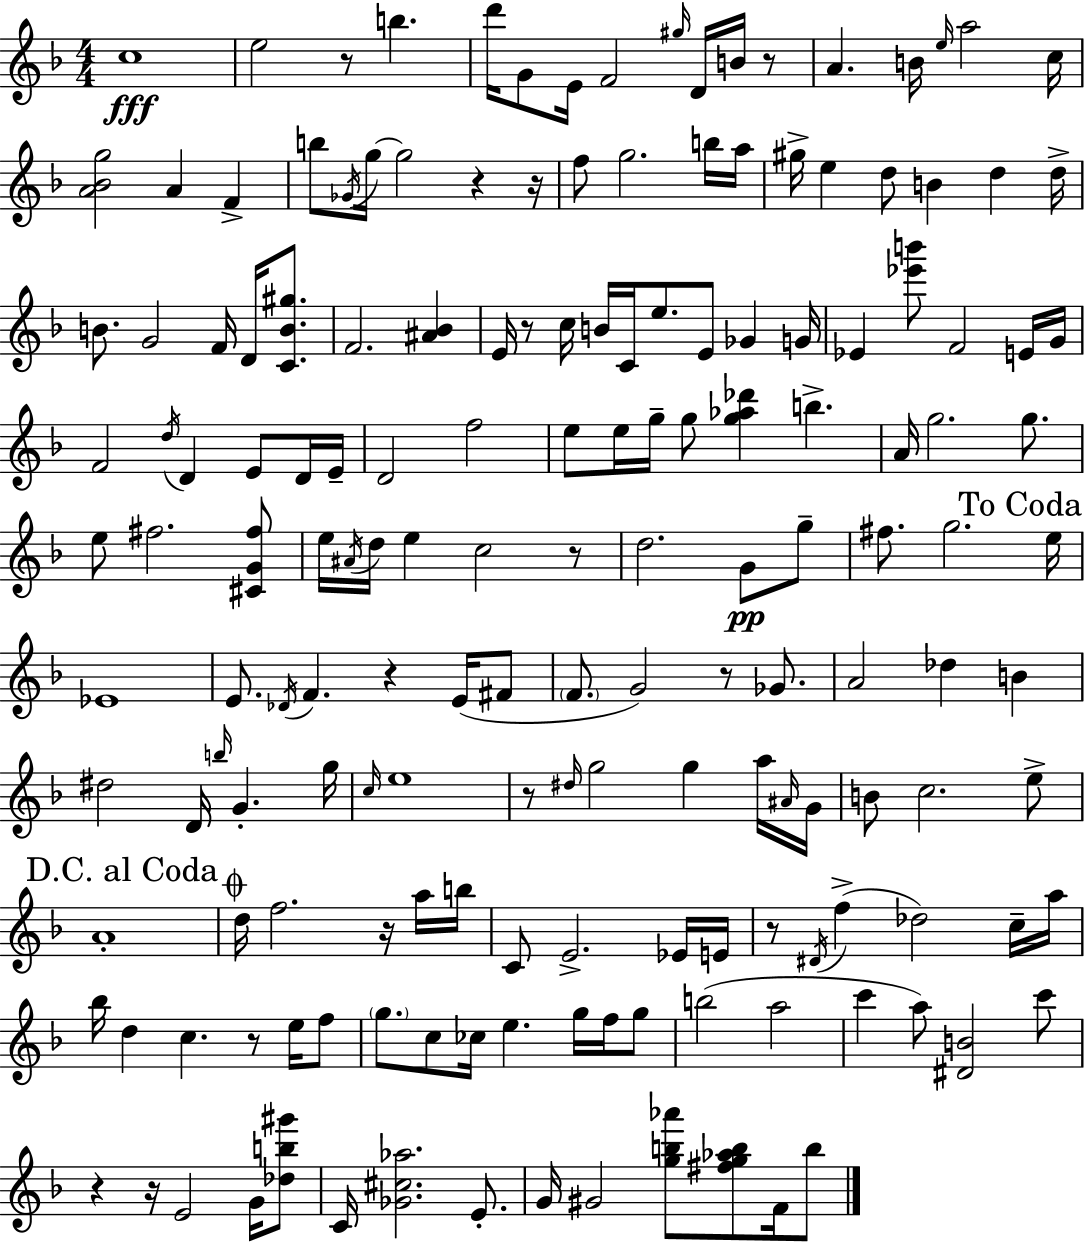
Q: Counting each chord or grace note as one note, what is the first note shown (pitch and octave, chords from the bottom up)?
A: C5